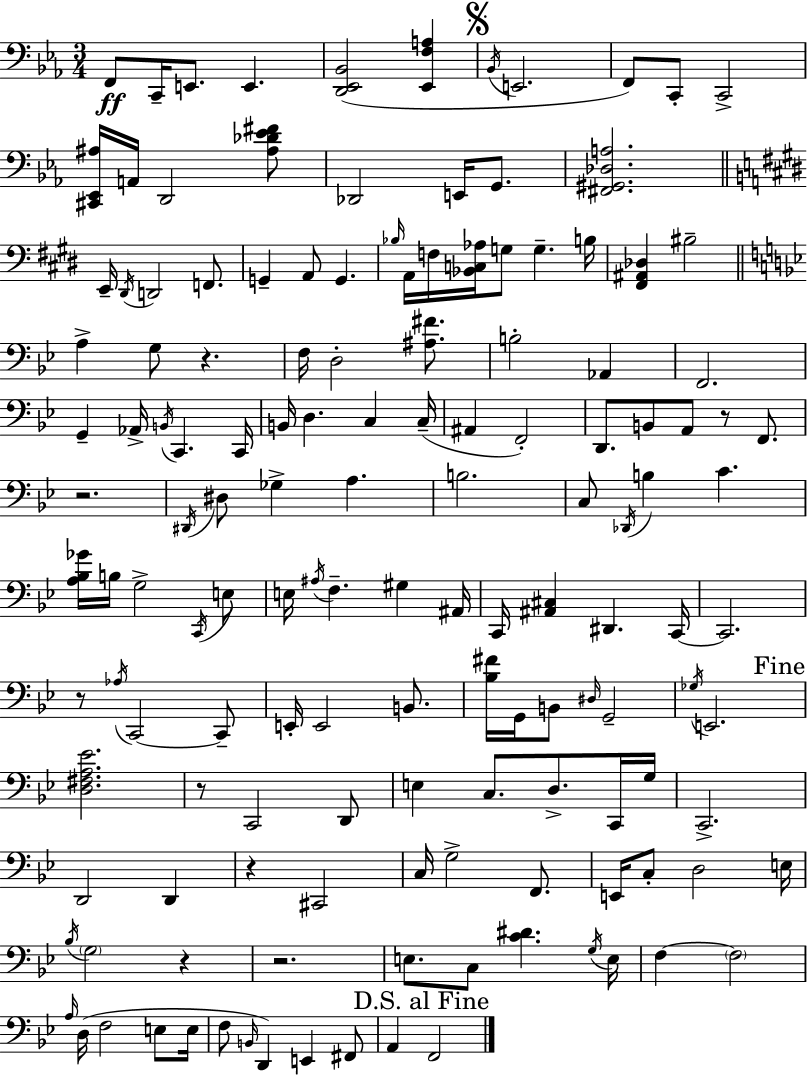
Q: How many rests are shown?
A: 8